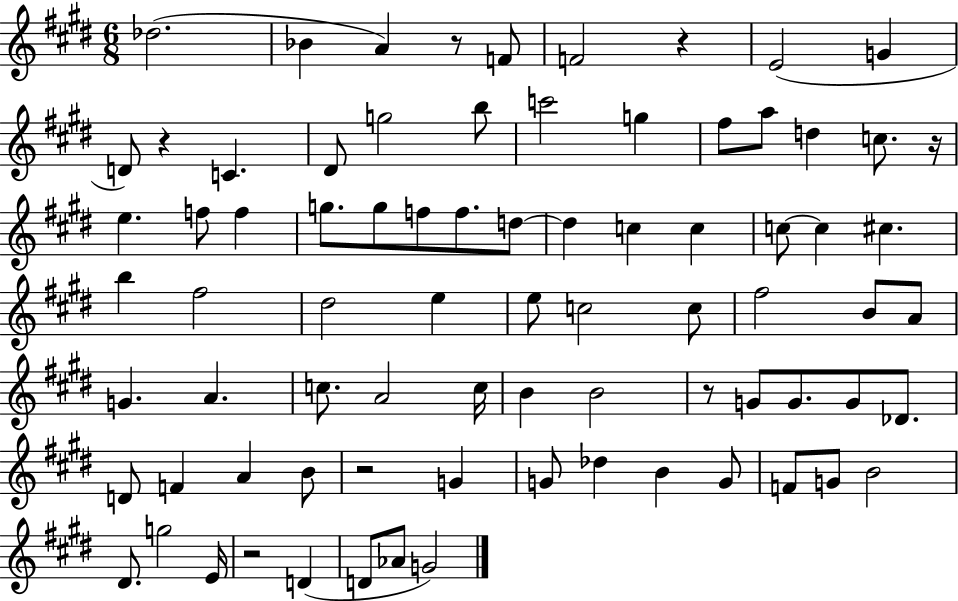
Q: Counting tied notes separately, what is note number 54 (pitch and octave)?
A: D4